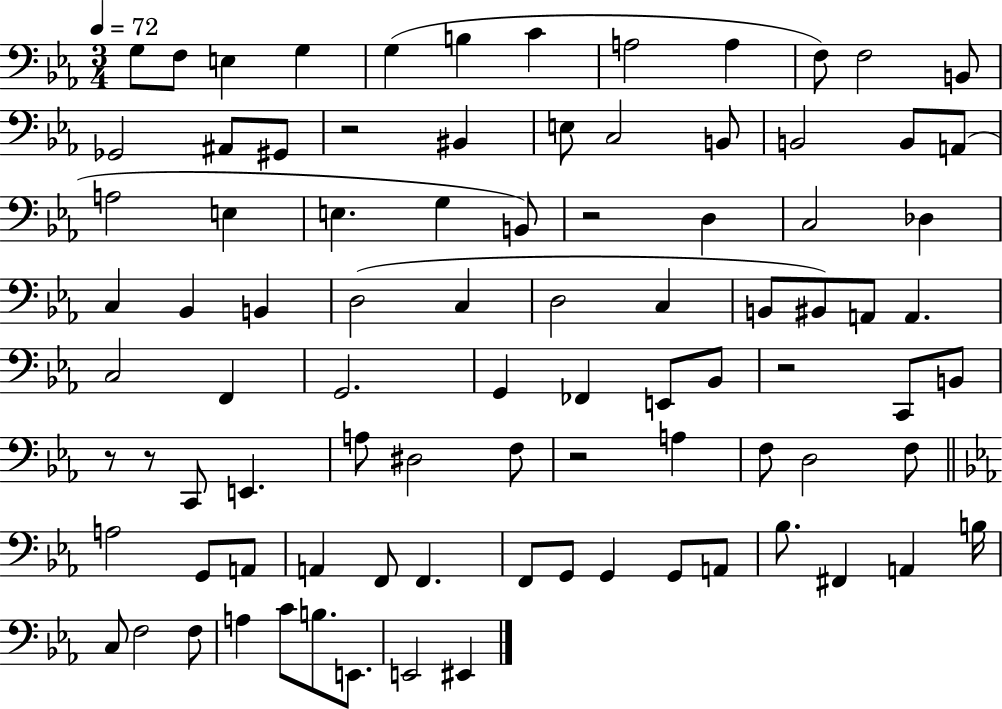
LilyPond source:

{
  \clef bass
  \numericTimeSignature
  \time 3/4
  \key ees \major
  \tempo 4 = 72
  g8 f8 e4 g4 | g4( b4 c'4 | a2 a4 | f8) f2 b,8 | \break ges,2 ais,8 gis,8 | r2 bis,4 | e8 c2 b,8 | b,2 b,8 a,8( | \break a2 e4 | e4. g4 b,8) | r2 d4 | c2 des4 | \break c4 bes,4 b,4 | d2( c4 | d2 c4 | b,8 bis,8) a,8 a,4. | \break c2 f,4 | g,2. | g,4 fes,4 e,8 bes,8 | r2 c,8 b,8 | \break r8 r8 c,8 e,4. | a8 dis2 f8 | r2 a4 | f8 d2 f8 | \break \bar "||" \break \key c \minor a2 g,8 a,8 | a,4 f,8 f,4. | f,8 g,8 g,4 g,8 a,8 | bes8. fis,4 a,4 b16 | \break c8 f2 f8 | a4 c'8 b8. e,8. | e,2 eis,4 | \bar "|."
}